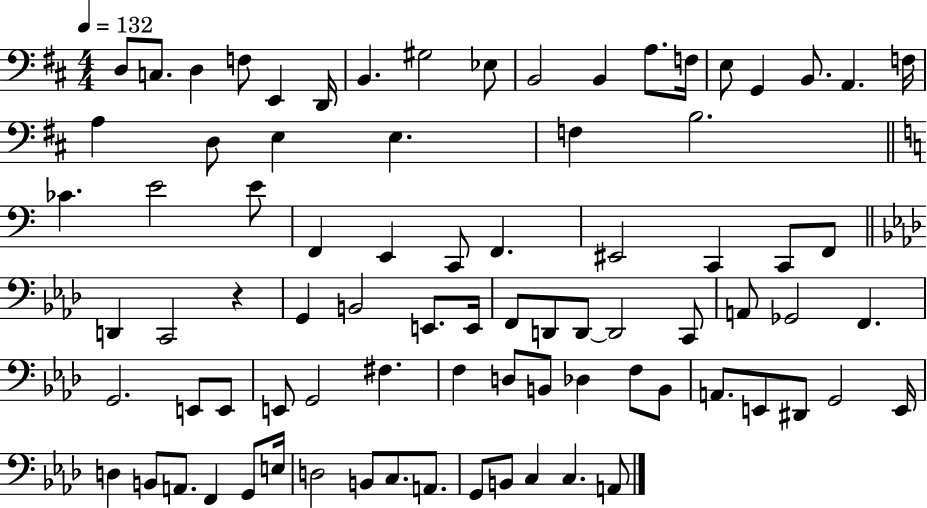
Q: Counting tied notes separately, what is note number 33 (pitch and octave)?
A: C2